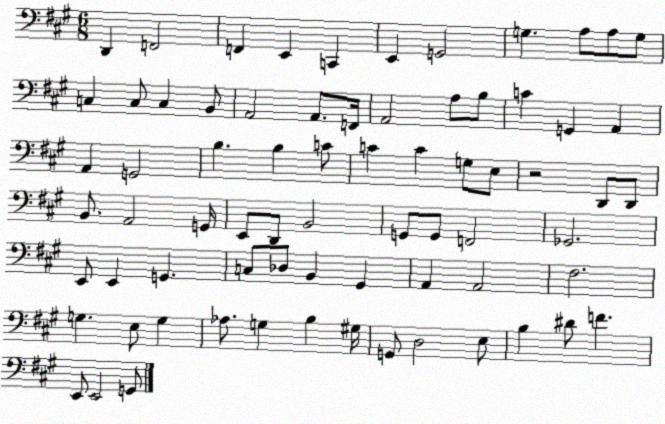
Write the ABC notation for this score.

X:1
T:
M:6/8
L:1/8
K:A clef=bass
D,,2 =F,,4 | =F,,2 E,,2 =C,,2 | E,,2 =G,,4 | =G,3 A, A, =G, |
=C,2 =C, =C,2 B,, | A,,4 A,,3/2 =F,,/2 | A,,4 A, B, | =C2 =G,,2 A,,2 |
A,,2 =G,,4 | B,3 B,2 =C | =C2 =C2 =G, E, | z4 D,, D,, |
B,,3/2 A,,4 =G,,/2 | E,, D,, B,,4 | =G,, =G,, =F,,4 | _G,,6 |
E,, E,,2 =G,,3 | =C, _D, B,,2 G,,2 | A,,2 A,,4 | F,6 |
=G,3 E, =G,2 | _A,3/2 =G,2 B,2 ^G,/2 | =G,, D,4 E, | B,2 ^D =F3 |
E,, E,,4 =G,, |]